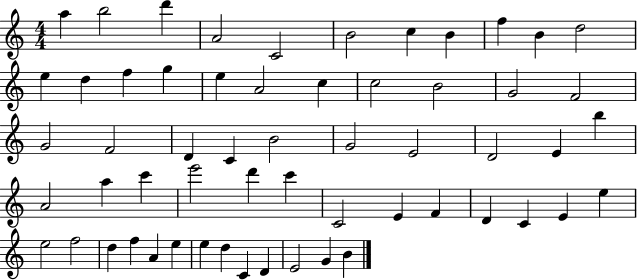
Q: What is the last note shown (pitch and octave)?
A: B4